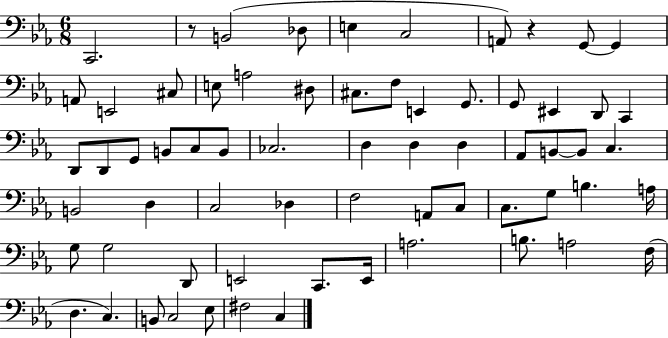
X:1
T:
M:6/8
L:1/8
K:Eb clef=bass
C,,6 | z (=B,,4 _D, | =E,2 C,4 | =A,,) z2 G,,- G,,2 |
=A,, =E,,4 ^C, | =E, =A,4 ^D, | ^C,3/2 F, =E,,2 G,,3/2 | G,, ^E,,2 D,, C,,2 |
D,, D,, G,, =B,, C, =B,, | _C,6 | D,2 D,2 D,2 | A,, =B,,- =B,, C,3 |
=B,,4 D,2 | C,4 _D,2 | F,4 =A,, C, | C,3/2 G, =B,3 =A,/2 |
G, G,4 D,, | =E,,4 C,,3/2 =E,,/2 | =A,6 | =B,3/2 =A,4 (F,/2 |
D,3 C,3) | =B,, C,4 E, | ^F,4 C,2 |]